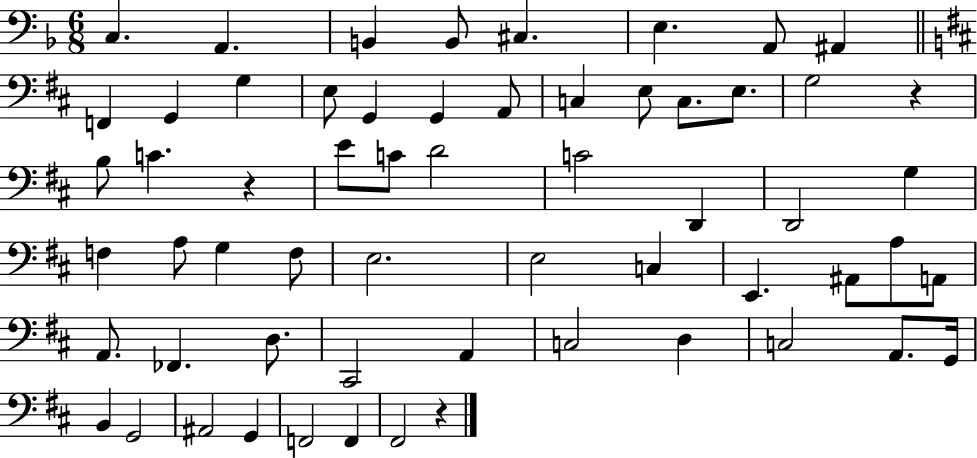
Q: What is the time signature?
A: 6/8